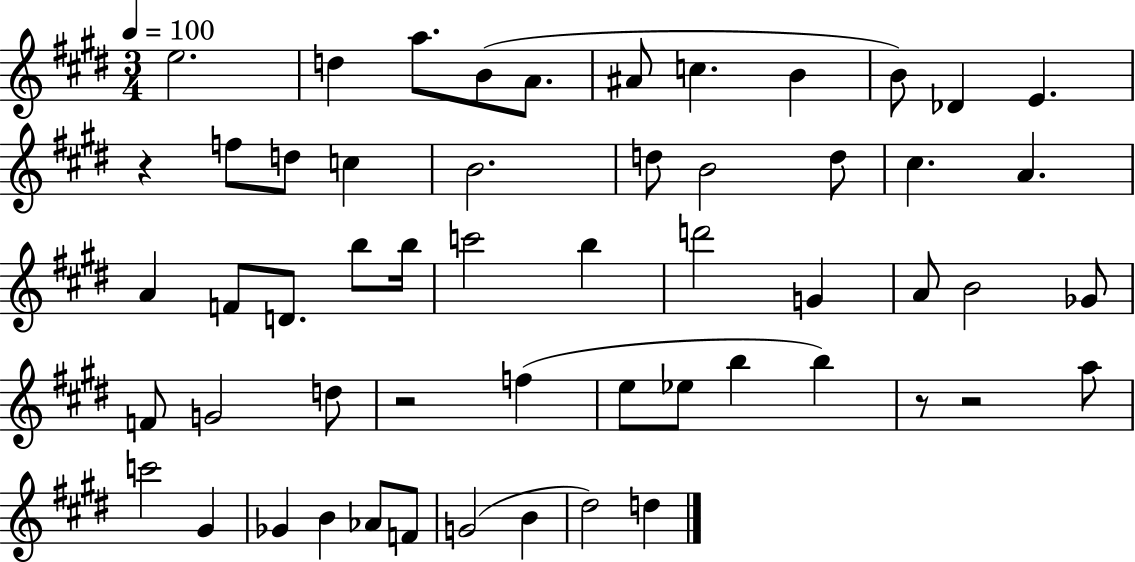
X:1
T:
M:3/4
L:1/8
Q:1/4=100
K:E
e6 | =d2 a3/2 (B A3/2 | ^A =c3 B2 | B) _D2 E3 |
z2 =f =d =c2 | B6 | =d B4 =d | c3 A3 |
A2 =F =D3/2 b b/2 | =c'4 b2 | =d'4 =G2 | A B4 _G |
=F =G4 =d | z4 (=f2 | e _e b2 b2) | z z4 a |
=c'4 G2 | _G2 B2 _A =F | (=G4 B2 | d4) =d2 |]